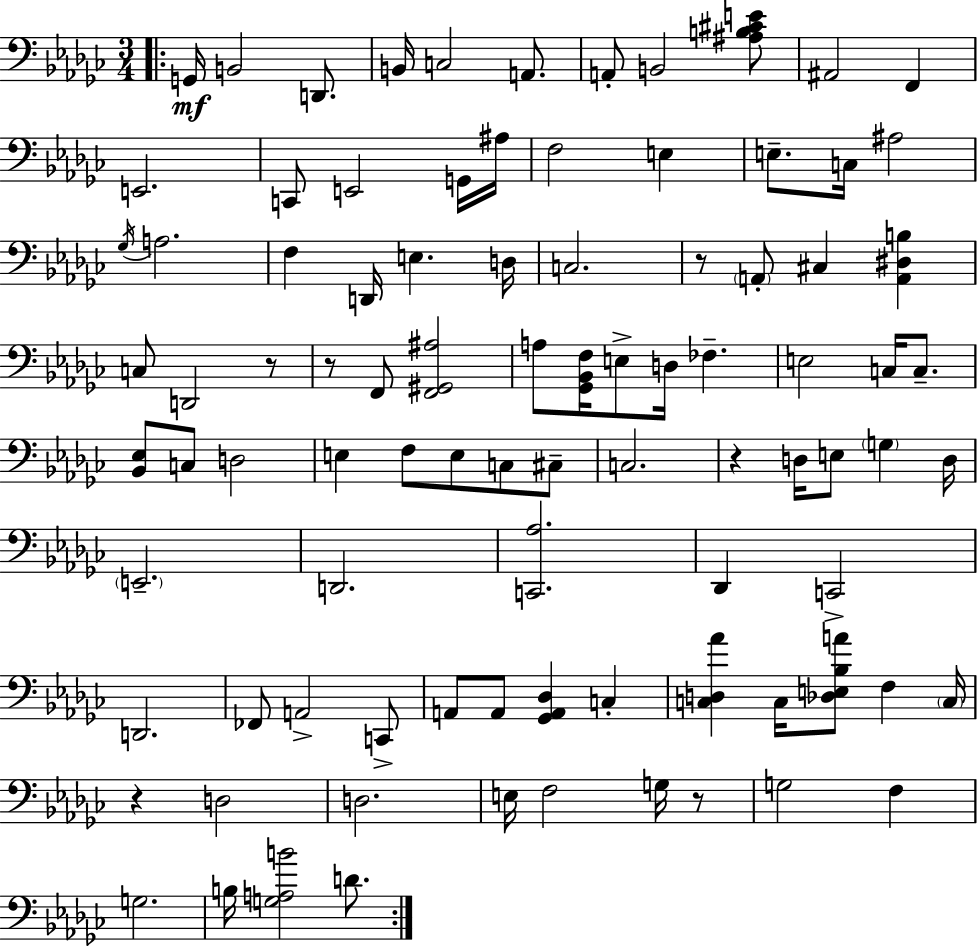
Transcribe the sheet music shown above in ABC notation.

X:1
T:
M:3/4
L:1/8
K:Ebm clef=bass
|: !mf!=G,,/2 =B,,4 =D,,3/2 | =B,,/2 =C,4 =A,,3/2 | .=A,, =B,,4 [^A,=B,^C=E] | ^A,,4 F,,2 |
=E,,6 | =C,, =E,,4 =G,,/2 ^A,/2 | F,4 =E,2 | !tenuto!=E,3/2 =C,/2 ^A,4 |
{/G,/2} =A,6 | F,2 =D,,/2 =E,3 =D,/2 | =C,6 | z .=A,, ^C,2 [=A,,^D,=B,]2 |
=C, =D,,4 z | z F,, [F,,^G,,^A,]4 | =A, [G,,B,,F,]/2 !accent!=E, =D,/2 !tenuto!_F,3 | =E,4 =C,/2 !tenuto!=C,3/2 |
[B,,E,] =C, =D,4 | =E,2 F, =E, =C, !tenuto!^C, | =C,6 | z2 =D,/2 =E, =G,2 =D,/2 |
!tenuto!=E,,6 | =D,,6 | [=C,,A,]6 | D,,2 !accent!=C,,4 |
=D,,6 | _F,, !accent!=A,,4 !accent!=C,, | =A,, =A,, [G,,=A,,D,]2 .=C,2 | [=C,=D,A]2 =C,/2 [_D,=E,B,=A] F,2 =C,/2 |
z2 =D,4 | =D,6 | =E,/2 F,4 =G,/2 z | =G,4 F,2 |
=G,6 | =B,/2 [=G,=A,=B]4 =D3/2 :|